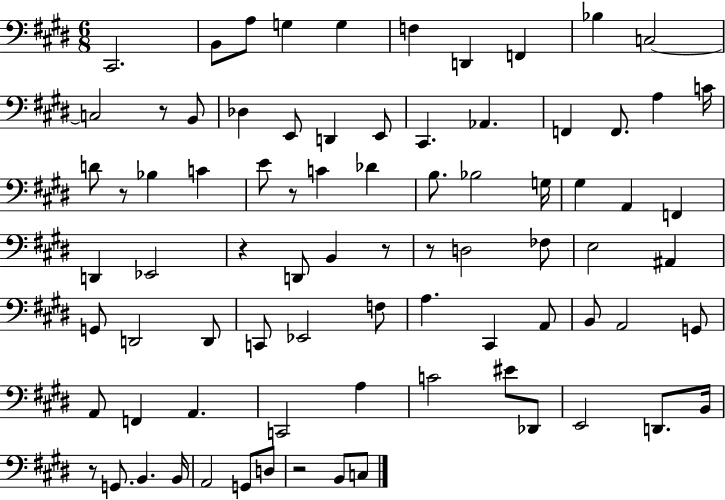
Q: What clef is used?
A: bass